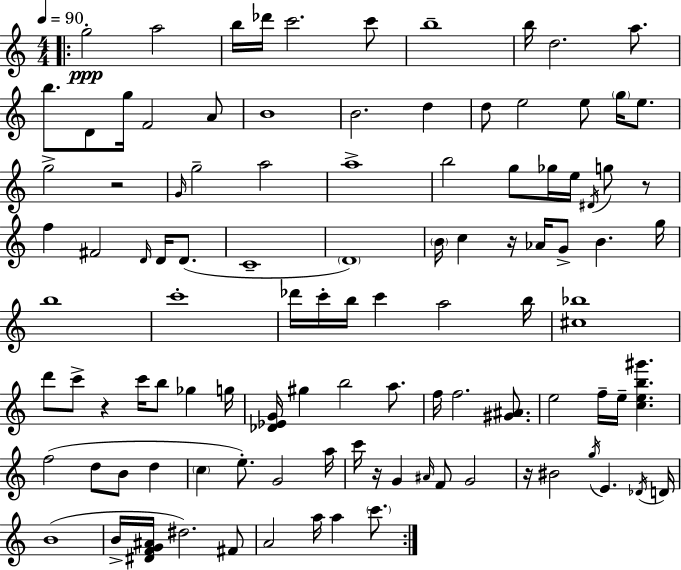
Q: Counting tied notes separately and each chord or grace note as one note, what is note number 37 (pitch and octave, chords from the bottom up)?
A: D4